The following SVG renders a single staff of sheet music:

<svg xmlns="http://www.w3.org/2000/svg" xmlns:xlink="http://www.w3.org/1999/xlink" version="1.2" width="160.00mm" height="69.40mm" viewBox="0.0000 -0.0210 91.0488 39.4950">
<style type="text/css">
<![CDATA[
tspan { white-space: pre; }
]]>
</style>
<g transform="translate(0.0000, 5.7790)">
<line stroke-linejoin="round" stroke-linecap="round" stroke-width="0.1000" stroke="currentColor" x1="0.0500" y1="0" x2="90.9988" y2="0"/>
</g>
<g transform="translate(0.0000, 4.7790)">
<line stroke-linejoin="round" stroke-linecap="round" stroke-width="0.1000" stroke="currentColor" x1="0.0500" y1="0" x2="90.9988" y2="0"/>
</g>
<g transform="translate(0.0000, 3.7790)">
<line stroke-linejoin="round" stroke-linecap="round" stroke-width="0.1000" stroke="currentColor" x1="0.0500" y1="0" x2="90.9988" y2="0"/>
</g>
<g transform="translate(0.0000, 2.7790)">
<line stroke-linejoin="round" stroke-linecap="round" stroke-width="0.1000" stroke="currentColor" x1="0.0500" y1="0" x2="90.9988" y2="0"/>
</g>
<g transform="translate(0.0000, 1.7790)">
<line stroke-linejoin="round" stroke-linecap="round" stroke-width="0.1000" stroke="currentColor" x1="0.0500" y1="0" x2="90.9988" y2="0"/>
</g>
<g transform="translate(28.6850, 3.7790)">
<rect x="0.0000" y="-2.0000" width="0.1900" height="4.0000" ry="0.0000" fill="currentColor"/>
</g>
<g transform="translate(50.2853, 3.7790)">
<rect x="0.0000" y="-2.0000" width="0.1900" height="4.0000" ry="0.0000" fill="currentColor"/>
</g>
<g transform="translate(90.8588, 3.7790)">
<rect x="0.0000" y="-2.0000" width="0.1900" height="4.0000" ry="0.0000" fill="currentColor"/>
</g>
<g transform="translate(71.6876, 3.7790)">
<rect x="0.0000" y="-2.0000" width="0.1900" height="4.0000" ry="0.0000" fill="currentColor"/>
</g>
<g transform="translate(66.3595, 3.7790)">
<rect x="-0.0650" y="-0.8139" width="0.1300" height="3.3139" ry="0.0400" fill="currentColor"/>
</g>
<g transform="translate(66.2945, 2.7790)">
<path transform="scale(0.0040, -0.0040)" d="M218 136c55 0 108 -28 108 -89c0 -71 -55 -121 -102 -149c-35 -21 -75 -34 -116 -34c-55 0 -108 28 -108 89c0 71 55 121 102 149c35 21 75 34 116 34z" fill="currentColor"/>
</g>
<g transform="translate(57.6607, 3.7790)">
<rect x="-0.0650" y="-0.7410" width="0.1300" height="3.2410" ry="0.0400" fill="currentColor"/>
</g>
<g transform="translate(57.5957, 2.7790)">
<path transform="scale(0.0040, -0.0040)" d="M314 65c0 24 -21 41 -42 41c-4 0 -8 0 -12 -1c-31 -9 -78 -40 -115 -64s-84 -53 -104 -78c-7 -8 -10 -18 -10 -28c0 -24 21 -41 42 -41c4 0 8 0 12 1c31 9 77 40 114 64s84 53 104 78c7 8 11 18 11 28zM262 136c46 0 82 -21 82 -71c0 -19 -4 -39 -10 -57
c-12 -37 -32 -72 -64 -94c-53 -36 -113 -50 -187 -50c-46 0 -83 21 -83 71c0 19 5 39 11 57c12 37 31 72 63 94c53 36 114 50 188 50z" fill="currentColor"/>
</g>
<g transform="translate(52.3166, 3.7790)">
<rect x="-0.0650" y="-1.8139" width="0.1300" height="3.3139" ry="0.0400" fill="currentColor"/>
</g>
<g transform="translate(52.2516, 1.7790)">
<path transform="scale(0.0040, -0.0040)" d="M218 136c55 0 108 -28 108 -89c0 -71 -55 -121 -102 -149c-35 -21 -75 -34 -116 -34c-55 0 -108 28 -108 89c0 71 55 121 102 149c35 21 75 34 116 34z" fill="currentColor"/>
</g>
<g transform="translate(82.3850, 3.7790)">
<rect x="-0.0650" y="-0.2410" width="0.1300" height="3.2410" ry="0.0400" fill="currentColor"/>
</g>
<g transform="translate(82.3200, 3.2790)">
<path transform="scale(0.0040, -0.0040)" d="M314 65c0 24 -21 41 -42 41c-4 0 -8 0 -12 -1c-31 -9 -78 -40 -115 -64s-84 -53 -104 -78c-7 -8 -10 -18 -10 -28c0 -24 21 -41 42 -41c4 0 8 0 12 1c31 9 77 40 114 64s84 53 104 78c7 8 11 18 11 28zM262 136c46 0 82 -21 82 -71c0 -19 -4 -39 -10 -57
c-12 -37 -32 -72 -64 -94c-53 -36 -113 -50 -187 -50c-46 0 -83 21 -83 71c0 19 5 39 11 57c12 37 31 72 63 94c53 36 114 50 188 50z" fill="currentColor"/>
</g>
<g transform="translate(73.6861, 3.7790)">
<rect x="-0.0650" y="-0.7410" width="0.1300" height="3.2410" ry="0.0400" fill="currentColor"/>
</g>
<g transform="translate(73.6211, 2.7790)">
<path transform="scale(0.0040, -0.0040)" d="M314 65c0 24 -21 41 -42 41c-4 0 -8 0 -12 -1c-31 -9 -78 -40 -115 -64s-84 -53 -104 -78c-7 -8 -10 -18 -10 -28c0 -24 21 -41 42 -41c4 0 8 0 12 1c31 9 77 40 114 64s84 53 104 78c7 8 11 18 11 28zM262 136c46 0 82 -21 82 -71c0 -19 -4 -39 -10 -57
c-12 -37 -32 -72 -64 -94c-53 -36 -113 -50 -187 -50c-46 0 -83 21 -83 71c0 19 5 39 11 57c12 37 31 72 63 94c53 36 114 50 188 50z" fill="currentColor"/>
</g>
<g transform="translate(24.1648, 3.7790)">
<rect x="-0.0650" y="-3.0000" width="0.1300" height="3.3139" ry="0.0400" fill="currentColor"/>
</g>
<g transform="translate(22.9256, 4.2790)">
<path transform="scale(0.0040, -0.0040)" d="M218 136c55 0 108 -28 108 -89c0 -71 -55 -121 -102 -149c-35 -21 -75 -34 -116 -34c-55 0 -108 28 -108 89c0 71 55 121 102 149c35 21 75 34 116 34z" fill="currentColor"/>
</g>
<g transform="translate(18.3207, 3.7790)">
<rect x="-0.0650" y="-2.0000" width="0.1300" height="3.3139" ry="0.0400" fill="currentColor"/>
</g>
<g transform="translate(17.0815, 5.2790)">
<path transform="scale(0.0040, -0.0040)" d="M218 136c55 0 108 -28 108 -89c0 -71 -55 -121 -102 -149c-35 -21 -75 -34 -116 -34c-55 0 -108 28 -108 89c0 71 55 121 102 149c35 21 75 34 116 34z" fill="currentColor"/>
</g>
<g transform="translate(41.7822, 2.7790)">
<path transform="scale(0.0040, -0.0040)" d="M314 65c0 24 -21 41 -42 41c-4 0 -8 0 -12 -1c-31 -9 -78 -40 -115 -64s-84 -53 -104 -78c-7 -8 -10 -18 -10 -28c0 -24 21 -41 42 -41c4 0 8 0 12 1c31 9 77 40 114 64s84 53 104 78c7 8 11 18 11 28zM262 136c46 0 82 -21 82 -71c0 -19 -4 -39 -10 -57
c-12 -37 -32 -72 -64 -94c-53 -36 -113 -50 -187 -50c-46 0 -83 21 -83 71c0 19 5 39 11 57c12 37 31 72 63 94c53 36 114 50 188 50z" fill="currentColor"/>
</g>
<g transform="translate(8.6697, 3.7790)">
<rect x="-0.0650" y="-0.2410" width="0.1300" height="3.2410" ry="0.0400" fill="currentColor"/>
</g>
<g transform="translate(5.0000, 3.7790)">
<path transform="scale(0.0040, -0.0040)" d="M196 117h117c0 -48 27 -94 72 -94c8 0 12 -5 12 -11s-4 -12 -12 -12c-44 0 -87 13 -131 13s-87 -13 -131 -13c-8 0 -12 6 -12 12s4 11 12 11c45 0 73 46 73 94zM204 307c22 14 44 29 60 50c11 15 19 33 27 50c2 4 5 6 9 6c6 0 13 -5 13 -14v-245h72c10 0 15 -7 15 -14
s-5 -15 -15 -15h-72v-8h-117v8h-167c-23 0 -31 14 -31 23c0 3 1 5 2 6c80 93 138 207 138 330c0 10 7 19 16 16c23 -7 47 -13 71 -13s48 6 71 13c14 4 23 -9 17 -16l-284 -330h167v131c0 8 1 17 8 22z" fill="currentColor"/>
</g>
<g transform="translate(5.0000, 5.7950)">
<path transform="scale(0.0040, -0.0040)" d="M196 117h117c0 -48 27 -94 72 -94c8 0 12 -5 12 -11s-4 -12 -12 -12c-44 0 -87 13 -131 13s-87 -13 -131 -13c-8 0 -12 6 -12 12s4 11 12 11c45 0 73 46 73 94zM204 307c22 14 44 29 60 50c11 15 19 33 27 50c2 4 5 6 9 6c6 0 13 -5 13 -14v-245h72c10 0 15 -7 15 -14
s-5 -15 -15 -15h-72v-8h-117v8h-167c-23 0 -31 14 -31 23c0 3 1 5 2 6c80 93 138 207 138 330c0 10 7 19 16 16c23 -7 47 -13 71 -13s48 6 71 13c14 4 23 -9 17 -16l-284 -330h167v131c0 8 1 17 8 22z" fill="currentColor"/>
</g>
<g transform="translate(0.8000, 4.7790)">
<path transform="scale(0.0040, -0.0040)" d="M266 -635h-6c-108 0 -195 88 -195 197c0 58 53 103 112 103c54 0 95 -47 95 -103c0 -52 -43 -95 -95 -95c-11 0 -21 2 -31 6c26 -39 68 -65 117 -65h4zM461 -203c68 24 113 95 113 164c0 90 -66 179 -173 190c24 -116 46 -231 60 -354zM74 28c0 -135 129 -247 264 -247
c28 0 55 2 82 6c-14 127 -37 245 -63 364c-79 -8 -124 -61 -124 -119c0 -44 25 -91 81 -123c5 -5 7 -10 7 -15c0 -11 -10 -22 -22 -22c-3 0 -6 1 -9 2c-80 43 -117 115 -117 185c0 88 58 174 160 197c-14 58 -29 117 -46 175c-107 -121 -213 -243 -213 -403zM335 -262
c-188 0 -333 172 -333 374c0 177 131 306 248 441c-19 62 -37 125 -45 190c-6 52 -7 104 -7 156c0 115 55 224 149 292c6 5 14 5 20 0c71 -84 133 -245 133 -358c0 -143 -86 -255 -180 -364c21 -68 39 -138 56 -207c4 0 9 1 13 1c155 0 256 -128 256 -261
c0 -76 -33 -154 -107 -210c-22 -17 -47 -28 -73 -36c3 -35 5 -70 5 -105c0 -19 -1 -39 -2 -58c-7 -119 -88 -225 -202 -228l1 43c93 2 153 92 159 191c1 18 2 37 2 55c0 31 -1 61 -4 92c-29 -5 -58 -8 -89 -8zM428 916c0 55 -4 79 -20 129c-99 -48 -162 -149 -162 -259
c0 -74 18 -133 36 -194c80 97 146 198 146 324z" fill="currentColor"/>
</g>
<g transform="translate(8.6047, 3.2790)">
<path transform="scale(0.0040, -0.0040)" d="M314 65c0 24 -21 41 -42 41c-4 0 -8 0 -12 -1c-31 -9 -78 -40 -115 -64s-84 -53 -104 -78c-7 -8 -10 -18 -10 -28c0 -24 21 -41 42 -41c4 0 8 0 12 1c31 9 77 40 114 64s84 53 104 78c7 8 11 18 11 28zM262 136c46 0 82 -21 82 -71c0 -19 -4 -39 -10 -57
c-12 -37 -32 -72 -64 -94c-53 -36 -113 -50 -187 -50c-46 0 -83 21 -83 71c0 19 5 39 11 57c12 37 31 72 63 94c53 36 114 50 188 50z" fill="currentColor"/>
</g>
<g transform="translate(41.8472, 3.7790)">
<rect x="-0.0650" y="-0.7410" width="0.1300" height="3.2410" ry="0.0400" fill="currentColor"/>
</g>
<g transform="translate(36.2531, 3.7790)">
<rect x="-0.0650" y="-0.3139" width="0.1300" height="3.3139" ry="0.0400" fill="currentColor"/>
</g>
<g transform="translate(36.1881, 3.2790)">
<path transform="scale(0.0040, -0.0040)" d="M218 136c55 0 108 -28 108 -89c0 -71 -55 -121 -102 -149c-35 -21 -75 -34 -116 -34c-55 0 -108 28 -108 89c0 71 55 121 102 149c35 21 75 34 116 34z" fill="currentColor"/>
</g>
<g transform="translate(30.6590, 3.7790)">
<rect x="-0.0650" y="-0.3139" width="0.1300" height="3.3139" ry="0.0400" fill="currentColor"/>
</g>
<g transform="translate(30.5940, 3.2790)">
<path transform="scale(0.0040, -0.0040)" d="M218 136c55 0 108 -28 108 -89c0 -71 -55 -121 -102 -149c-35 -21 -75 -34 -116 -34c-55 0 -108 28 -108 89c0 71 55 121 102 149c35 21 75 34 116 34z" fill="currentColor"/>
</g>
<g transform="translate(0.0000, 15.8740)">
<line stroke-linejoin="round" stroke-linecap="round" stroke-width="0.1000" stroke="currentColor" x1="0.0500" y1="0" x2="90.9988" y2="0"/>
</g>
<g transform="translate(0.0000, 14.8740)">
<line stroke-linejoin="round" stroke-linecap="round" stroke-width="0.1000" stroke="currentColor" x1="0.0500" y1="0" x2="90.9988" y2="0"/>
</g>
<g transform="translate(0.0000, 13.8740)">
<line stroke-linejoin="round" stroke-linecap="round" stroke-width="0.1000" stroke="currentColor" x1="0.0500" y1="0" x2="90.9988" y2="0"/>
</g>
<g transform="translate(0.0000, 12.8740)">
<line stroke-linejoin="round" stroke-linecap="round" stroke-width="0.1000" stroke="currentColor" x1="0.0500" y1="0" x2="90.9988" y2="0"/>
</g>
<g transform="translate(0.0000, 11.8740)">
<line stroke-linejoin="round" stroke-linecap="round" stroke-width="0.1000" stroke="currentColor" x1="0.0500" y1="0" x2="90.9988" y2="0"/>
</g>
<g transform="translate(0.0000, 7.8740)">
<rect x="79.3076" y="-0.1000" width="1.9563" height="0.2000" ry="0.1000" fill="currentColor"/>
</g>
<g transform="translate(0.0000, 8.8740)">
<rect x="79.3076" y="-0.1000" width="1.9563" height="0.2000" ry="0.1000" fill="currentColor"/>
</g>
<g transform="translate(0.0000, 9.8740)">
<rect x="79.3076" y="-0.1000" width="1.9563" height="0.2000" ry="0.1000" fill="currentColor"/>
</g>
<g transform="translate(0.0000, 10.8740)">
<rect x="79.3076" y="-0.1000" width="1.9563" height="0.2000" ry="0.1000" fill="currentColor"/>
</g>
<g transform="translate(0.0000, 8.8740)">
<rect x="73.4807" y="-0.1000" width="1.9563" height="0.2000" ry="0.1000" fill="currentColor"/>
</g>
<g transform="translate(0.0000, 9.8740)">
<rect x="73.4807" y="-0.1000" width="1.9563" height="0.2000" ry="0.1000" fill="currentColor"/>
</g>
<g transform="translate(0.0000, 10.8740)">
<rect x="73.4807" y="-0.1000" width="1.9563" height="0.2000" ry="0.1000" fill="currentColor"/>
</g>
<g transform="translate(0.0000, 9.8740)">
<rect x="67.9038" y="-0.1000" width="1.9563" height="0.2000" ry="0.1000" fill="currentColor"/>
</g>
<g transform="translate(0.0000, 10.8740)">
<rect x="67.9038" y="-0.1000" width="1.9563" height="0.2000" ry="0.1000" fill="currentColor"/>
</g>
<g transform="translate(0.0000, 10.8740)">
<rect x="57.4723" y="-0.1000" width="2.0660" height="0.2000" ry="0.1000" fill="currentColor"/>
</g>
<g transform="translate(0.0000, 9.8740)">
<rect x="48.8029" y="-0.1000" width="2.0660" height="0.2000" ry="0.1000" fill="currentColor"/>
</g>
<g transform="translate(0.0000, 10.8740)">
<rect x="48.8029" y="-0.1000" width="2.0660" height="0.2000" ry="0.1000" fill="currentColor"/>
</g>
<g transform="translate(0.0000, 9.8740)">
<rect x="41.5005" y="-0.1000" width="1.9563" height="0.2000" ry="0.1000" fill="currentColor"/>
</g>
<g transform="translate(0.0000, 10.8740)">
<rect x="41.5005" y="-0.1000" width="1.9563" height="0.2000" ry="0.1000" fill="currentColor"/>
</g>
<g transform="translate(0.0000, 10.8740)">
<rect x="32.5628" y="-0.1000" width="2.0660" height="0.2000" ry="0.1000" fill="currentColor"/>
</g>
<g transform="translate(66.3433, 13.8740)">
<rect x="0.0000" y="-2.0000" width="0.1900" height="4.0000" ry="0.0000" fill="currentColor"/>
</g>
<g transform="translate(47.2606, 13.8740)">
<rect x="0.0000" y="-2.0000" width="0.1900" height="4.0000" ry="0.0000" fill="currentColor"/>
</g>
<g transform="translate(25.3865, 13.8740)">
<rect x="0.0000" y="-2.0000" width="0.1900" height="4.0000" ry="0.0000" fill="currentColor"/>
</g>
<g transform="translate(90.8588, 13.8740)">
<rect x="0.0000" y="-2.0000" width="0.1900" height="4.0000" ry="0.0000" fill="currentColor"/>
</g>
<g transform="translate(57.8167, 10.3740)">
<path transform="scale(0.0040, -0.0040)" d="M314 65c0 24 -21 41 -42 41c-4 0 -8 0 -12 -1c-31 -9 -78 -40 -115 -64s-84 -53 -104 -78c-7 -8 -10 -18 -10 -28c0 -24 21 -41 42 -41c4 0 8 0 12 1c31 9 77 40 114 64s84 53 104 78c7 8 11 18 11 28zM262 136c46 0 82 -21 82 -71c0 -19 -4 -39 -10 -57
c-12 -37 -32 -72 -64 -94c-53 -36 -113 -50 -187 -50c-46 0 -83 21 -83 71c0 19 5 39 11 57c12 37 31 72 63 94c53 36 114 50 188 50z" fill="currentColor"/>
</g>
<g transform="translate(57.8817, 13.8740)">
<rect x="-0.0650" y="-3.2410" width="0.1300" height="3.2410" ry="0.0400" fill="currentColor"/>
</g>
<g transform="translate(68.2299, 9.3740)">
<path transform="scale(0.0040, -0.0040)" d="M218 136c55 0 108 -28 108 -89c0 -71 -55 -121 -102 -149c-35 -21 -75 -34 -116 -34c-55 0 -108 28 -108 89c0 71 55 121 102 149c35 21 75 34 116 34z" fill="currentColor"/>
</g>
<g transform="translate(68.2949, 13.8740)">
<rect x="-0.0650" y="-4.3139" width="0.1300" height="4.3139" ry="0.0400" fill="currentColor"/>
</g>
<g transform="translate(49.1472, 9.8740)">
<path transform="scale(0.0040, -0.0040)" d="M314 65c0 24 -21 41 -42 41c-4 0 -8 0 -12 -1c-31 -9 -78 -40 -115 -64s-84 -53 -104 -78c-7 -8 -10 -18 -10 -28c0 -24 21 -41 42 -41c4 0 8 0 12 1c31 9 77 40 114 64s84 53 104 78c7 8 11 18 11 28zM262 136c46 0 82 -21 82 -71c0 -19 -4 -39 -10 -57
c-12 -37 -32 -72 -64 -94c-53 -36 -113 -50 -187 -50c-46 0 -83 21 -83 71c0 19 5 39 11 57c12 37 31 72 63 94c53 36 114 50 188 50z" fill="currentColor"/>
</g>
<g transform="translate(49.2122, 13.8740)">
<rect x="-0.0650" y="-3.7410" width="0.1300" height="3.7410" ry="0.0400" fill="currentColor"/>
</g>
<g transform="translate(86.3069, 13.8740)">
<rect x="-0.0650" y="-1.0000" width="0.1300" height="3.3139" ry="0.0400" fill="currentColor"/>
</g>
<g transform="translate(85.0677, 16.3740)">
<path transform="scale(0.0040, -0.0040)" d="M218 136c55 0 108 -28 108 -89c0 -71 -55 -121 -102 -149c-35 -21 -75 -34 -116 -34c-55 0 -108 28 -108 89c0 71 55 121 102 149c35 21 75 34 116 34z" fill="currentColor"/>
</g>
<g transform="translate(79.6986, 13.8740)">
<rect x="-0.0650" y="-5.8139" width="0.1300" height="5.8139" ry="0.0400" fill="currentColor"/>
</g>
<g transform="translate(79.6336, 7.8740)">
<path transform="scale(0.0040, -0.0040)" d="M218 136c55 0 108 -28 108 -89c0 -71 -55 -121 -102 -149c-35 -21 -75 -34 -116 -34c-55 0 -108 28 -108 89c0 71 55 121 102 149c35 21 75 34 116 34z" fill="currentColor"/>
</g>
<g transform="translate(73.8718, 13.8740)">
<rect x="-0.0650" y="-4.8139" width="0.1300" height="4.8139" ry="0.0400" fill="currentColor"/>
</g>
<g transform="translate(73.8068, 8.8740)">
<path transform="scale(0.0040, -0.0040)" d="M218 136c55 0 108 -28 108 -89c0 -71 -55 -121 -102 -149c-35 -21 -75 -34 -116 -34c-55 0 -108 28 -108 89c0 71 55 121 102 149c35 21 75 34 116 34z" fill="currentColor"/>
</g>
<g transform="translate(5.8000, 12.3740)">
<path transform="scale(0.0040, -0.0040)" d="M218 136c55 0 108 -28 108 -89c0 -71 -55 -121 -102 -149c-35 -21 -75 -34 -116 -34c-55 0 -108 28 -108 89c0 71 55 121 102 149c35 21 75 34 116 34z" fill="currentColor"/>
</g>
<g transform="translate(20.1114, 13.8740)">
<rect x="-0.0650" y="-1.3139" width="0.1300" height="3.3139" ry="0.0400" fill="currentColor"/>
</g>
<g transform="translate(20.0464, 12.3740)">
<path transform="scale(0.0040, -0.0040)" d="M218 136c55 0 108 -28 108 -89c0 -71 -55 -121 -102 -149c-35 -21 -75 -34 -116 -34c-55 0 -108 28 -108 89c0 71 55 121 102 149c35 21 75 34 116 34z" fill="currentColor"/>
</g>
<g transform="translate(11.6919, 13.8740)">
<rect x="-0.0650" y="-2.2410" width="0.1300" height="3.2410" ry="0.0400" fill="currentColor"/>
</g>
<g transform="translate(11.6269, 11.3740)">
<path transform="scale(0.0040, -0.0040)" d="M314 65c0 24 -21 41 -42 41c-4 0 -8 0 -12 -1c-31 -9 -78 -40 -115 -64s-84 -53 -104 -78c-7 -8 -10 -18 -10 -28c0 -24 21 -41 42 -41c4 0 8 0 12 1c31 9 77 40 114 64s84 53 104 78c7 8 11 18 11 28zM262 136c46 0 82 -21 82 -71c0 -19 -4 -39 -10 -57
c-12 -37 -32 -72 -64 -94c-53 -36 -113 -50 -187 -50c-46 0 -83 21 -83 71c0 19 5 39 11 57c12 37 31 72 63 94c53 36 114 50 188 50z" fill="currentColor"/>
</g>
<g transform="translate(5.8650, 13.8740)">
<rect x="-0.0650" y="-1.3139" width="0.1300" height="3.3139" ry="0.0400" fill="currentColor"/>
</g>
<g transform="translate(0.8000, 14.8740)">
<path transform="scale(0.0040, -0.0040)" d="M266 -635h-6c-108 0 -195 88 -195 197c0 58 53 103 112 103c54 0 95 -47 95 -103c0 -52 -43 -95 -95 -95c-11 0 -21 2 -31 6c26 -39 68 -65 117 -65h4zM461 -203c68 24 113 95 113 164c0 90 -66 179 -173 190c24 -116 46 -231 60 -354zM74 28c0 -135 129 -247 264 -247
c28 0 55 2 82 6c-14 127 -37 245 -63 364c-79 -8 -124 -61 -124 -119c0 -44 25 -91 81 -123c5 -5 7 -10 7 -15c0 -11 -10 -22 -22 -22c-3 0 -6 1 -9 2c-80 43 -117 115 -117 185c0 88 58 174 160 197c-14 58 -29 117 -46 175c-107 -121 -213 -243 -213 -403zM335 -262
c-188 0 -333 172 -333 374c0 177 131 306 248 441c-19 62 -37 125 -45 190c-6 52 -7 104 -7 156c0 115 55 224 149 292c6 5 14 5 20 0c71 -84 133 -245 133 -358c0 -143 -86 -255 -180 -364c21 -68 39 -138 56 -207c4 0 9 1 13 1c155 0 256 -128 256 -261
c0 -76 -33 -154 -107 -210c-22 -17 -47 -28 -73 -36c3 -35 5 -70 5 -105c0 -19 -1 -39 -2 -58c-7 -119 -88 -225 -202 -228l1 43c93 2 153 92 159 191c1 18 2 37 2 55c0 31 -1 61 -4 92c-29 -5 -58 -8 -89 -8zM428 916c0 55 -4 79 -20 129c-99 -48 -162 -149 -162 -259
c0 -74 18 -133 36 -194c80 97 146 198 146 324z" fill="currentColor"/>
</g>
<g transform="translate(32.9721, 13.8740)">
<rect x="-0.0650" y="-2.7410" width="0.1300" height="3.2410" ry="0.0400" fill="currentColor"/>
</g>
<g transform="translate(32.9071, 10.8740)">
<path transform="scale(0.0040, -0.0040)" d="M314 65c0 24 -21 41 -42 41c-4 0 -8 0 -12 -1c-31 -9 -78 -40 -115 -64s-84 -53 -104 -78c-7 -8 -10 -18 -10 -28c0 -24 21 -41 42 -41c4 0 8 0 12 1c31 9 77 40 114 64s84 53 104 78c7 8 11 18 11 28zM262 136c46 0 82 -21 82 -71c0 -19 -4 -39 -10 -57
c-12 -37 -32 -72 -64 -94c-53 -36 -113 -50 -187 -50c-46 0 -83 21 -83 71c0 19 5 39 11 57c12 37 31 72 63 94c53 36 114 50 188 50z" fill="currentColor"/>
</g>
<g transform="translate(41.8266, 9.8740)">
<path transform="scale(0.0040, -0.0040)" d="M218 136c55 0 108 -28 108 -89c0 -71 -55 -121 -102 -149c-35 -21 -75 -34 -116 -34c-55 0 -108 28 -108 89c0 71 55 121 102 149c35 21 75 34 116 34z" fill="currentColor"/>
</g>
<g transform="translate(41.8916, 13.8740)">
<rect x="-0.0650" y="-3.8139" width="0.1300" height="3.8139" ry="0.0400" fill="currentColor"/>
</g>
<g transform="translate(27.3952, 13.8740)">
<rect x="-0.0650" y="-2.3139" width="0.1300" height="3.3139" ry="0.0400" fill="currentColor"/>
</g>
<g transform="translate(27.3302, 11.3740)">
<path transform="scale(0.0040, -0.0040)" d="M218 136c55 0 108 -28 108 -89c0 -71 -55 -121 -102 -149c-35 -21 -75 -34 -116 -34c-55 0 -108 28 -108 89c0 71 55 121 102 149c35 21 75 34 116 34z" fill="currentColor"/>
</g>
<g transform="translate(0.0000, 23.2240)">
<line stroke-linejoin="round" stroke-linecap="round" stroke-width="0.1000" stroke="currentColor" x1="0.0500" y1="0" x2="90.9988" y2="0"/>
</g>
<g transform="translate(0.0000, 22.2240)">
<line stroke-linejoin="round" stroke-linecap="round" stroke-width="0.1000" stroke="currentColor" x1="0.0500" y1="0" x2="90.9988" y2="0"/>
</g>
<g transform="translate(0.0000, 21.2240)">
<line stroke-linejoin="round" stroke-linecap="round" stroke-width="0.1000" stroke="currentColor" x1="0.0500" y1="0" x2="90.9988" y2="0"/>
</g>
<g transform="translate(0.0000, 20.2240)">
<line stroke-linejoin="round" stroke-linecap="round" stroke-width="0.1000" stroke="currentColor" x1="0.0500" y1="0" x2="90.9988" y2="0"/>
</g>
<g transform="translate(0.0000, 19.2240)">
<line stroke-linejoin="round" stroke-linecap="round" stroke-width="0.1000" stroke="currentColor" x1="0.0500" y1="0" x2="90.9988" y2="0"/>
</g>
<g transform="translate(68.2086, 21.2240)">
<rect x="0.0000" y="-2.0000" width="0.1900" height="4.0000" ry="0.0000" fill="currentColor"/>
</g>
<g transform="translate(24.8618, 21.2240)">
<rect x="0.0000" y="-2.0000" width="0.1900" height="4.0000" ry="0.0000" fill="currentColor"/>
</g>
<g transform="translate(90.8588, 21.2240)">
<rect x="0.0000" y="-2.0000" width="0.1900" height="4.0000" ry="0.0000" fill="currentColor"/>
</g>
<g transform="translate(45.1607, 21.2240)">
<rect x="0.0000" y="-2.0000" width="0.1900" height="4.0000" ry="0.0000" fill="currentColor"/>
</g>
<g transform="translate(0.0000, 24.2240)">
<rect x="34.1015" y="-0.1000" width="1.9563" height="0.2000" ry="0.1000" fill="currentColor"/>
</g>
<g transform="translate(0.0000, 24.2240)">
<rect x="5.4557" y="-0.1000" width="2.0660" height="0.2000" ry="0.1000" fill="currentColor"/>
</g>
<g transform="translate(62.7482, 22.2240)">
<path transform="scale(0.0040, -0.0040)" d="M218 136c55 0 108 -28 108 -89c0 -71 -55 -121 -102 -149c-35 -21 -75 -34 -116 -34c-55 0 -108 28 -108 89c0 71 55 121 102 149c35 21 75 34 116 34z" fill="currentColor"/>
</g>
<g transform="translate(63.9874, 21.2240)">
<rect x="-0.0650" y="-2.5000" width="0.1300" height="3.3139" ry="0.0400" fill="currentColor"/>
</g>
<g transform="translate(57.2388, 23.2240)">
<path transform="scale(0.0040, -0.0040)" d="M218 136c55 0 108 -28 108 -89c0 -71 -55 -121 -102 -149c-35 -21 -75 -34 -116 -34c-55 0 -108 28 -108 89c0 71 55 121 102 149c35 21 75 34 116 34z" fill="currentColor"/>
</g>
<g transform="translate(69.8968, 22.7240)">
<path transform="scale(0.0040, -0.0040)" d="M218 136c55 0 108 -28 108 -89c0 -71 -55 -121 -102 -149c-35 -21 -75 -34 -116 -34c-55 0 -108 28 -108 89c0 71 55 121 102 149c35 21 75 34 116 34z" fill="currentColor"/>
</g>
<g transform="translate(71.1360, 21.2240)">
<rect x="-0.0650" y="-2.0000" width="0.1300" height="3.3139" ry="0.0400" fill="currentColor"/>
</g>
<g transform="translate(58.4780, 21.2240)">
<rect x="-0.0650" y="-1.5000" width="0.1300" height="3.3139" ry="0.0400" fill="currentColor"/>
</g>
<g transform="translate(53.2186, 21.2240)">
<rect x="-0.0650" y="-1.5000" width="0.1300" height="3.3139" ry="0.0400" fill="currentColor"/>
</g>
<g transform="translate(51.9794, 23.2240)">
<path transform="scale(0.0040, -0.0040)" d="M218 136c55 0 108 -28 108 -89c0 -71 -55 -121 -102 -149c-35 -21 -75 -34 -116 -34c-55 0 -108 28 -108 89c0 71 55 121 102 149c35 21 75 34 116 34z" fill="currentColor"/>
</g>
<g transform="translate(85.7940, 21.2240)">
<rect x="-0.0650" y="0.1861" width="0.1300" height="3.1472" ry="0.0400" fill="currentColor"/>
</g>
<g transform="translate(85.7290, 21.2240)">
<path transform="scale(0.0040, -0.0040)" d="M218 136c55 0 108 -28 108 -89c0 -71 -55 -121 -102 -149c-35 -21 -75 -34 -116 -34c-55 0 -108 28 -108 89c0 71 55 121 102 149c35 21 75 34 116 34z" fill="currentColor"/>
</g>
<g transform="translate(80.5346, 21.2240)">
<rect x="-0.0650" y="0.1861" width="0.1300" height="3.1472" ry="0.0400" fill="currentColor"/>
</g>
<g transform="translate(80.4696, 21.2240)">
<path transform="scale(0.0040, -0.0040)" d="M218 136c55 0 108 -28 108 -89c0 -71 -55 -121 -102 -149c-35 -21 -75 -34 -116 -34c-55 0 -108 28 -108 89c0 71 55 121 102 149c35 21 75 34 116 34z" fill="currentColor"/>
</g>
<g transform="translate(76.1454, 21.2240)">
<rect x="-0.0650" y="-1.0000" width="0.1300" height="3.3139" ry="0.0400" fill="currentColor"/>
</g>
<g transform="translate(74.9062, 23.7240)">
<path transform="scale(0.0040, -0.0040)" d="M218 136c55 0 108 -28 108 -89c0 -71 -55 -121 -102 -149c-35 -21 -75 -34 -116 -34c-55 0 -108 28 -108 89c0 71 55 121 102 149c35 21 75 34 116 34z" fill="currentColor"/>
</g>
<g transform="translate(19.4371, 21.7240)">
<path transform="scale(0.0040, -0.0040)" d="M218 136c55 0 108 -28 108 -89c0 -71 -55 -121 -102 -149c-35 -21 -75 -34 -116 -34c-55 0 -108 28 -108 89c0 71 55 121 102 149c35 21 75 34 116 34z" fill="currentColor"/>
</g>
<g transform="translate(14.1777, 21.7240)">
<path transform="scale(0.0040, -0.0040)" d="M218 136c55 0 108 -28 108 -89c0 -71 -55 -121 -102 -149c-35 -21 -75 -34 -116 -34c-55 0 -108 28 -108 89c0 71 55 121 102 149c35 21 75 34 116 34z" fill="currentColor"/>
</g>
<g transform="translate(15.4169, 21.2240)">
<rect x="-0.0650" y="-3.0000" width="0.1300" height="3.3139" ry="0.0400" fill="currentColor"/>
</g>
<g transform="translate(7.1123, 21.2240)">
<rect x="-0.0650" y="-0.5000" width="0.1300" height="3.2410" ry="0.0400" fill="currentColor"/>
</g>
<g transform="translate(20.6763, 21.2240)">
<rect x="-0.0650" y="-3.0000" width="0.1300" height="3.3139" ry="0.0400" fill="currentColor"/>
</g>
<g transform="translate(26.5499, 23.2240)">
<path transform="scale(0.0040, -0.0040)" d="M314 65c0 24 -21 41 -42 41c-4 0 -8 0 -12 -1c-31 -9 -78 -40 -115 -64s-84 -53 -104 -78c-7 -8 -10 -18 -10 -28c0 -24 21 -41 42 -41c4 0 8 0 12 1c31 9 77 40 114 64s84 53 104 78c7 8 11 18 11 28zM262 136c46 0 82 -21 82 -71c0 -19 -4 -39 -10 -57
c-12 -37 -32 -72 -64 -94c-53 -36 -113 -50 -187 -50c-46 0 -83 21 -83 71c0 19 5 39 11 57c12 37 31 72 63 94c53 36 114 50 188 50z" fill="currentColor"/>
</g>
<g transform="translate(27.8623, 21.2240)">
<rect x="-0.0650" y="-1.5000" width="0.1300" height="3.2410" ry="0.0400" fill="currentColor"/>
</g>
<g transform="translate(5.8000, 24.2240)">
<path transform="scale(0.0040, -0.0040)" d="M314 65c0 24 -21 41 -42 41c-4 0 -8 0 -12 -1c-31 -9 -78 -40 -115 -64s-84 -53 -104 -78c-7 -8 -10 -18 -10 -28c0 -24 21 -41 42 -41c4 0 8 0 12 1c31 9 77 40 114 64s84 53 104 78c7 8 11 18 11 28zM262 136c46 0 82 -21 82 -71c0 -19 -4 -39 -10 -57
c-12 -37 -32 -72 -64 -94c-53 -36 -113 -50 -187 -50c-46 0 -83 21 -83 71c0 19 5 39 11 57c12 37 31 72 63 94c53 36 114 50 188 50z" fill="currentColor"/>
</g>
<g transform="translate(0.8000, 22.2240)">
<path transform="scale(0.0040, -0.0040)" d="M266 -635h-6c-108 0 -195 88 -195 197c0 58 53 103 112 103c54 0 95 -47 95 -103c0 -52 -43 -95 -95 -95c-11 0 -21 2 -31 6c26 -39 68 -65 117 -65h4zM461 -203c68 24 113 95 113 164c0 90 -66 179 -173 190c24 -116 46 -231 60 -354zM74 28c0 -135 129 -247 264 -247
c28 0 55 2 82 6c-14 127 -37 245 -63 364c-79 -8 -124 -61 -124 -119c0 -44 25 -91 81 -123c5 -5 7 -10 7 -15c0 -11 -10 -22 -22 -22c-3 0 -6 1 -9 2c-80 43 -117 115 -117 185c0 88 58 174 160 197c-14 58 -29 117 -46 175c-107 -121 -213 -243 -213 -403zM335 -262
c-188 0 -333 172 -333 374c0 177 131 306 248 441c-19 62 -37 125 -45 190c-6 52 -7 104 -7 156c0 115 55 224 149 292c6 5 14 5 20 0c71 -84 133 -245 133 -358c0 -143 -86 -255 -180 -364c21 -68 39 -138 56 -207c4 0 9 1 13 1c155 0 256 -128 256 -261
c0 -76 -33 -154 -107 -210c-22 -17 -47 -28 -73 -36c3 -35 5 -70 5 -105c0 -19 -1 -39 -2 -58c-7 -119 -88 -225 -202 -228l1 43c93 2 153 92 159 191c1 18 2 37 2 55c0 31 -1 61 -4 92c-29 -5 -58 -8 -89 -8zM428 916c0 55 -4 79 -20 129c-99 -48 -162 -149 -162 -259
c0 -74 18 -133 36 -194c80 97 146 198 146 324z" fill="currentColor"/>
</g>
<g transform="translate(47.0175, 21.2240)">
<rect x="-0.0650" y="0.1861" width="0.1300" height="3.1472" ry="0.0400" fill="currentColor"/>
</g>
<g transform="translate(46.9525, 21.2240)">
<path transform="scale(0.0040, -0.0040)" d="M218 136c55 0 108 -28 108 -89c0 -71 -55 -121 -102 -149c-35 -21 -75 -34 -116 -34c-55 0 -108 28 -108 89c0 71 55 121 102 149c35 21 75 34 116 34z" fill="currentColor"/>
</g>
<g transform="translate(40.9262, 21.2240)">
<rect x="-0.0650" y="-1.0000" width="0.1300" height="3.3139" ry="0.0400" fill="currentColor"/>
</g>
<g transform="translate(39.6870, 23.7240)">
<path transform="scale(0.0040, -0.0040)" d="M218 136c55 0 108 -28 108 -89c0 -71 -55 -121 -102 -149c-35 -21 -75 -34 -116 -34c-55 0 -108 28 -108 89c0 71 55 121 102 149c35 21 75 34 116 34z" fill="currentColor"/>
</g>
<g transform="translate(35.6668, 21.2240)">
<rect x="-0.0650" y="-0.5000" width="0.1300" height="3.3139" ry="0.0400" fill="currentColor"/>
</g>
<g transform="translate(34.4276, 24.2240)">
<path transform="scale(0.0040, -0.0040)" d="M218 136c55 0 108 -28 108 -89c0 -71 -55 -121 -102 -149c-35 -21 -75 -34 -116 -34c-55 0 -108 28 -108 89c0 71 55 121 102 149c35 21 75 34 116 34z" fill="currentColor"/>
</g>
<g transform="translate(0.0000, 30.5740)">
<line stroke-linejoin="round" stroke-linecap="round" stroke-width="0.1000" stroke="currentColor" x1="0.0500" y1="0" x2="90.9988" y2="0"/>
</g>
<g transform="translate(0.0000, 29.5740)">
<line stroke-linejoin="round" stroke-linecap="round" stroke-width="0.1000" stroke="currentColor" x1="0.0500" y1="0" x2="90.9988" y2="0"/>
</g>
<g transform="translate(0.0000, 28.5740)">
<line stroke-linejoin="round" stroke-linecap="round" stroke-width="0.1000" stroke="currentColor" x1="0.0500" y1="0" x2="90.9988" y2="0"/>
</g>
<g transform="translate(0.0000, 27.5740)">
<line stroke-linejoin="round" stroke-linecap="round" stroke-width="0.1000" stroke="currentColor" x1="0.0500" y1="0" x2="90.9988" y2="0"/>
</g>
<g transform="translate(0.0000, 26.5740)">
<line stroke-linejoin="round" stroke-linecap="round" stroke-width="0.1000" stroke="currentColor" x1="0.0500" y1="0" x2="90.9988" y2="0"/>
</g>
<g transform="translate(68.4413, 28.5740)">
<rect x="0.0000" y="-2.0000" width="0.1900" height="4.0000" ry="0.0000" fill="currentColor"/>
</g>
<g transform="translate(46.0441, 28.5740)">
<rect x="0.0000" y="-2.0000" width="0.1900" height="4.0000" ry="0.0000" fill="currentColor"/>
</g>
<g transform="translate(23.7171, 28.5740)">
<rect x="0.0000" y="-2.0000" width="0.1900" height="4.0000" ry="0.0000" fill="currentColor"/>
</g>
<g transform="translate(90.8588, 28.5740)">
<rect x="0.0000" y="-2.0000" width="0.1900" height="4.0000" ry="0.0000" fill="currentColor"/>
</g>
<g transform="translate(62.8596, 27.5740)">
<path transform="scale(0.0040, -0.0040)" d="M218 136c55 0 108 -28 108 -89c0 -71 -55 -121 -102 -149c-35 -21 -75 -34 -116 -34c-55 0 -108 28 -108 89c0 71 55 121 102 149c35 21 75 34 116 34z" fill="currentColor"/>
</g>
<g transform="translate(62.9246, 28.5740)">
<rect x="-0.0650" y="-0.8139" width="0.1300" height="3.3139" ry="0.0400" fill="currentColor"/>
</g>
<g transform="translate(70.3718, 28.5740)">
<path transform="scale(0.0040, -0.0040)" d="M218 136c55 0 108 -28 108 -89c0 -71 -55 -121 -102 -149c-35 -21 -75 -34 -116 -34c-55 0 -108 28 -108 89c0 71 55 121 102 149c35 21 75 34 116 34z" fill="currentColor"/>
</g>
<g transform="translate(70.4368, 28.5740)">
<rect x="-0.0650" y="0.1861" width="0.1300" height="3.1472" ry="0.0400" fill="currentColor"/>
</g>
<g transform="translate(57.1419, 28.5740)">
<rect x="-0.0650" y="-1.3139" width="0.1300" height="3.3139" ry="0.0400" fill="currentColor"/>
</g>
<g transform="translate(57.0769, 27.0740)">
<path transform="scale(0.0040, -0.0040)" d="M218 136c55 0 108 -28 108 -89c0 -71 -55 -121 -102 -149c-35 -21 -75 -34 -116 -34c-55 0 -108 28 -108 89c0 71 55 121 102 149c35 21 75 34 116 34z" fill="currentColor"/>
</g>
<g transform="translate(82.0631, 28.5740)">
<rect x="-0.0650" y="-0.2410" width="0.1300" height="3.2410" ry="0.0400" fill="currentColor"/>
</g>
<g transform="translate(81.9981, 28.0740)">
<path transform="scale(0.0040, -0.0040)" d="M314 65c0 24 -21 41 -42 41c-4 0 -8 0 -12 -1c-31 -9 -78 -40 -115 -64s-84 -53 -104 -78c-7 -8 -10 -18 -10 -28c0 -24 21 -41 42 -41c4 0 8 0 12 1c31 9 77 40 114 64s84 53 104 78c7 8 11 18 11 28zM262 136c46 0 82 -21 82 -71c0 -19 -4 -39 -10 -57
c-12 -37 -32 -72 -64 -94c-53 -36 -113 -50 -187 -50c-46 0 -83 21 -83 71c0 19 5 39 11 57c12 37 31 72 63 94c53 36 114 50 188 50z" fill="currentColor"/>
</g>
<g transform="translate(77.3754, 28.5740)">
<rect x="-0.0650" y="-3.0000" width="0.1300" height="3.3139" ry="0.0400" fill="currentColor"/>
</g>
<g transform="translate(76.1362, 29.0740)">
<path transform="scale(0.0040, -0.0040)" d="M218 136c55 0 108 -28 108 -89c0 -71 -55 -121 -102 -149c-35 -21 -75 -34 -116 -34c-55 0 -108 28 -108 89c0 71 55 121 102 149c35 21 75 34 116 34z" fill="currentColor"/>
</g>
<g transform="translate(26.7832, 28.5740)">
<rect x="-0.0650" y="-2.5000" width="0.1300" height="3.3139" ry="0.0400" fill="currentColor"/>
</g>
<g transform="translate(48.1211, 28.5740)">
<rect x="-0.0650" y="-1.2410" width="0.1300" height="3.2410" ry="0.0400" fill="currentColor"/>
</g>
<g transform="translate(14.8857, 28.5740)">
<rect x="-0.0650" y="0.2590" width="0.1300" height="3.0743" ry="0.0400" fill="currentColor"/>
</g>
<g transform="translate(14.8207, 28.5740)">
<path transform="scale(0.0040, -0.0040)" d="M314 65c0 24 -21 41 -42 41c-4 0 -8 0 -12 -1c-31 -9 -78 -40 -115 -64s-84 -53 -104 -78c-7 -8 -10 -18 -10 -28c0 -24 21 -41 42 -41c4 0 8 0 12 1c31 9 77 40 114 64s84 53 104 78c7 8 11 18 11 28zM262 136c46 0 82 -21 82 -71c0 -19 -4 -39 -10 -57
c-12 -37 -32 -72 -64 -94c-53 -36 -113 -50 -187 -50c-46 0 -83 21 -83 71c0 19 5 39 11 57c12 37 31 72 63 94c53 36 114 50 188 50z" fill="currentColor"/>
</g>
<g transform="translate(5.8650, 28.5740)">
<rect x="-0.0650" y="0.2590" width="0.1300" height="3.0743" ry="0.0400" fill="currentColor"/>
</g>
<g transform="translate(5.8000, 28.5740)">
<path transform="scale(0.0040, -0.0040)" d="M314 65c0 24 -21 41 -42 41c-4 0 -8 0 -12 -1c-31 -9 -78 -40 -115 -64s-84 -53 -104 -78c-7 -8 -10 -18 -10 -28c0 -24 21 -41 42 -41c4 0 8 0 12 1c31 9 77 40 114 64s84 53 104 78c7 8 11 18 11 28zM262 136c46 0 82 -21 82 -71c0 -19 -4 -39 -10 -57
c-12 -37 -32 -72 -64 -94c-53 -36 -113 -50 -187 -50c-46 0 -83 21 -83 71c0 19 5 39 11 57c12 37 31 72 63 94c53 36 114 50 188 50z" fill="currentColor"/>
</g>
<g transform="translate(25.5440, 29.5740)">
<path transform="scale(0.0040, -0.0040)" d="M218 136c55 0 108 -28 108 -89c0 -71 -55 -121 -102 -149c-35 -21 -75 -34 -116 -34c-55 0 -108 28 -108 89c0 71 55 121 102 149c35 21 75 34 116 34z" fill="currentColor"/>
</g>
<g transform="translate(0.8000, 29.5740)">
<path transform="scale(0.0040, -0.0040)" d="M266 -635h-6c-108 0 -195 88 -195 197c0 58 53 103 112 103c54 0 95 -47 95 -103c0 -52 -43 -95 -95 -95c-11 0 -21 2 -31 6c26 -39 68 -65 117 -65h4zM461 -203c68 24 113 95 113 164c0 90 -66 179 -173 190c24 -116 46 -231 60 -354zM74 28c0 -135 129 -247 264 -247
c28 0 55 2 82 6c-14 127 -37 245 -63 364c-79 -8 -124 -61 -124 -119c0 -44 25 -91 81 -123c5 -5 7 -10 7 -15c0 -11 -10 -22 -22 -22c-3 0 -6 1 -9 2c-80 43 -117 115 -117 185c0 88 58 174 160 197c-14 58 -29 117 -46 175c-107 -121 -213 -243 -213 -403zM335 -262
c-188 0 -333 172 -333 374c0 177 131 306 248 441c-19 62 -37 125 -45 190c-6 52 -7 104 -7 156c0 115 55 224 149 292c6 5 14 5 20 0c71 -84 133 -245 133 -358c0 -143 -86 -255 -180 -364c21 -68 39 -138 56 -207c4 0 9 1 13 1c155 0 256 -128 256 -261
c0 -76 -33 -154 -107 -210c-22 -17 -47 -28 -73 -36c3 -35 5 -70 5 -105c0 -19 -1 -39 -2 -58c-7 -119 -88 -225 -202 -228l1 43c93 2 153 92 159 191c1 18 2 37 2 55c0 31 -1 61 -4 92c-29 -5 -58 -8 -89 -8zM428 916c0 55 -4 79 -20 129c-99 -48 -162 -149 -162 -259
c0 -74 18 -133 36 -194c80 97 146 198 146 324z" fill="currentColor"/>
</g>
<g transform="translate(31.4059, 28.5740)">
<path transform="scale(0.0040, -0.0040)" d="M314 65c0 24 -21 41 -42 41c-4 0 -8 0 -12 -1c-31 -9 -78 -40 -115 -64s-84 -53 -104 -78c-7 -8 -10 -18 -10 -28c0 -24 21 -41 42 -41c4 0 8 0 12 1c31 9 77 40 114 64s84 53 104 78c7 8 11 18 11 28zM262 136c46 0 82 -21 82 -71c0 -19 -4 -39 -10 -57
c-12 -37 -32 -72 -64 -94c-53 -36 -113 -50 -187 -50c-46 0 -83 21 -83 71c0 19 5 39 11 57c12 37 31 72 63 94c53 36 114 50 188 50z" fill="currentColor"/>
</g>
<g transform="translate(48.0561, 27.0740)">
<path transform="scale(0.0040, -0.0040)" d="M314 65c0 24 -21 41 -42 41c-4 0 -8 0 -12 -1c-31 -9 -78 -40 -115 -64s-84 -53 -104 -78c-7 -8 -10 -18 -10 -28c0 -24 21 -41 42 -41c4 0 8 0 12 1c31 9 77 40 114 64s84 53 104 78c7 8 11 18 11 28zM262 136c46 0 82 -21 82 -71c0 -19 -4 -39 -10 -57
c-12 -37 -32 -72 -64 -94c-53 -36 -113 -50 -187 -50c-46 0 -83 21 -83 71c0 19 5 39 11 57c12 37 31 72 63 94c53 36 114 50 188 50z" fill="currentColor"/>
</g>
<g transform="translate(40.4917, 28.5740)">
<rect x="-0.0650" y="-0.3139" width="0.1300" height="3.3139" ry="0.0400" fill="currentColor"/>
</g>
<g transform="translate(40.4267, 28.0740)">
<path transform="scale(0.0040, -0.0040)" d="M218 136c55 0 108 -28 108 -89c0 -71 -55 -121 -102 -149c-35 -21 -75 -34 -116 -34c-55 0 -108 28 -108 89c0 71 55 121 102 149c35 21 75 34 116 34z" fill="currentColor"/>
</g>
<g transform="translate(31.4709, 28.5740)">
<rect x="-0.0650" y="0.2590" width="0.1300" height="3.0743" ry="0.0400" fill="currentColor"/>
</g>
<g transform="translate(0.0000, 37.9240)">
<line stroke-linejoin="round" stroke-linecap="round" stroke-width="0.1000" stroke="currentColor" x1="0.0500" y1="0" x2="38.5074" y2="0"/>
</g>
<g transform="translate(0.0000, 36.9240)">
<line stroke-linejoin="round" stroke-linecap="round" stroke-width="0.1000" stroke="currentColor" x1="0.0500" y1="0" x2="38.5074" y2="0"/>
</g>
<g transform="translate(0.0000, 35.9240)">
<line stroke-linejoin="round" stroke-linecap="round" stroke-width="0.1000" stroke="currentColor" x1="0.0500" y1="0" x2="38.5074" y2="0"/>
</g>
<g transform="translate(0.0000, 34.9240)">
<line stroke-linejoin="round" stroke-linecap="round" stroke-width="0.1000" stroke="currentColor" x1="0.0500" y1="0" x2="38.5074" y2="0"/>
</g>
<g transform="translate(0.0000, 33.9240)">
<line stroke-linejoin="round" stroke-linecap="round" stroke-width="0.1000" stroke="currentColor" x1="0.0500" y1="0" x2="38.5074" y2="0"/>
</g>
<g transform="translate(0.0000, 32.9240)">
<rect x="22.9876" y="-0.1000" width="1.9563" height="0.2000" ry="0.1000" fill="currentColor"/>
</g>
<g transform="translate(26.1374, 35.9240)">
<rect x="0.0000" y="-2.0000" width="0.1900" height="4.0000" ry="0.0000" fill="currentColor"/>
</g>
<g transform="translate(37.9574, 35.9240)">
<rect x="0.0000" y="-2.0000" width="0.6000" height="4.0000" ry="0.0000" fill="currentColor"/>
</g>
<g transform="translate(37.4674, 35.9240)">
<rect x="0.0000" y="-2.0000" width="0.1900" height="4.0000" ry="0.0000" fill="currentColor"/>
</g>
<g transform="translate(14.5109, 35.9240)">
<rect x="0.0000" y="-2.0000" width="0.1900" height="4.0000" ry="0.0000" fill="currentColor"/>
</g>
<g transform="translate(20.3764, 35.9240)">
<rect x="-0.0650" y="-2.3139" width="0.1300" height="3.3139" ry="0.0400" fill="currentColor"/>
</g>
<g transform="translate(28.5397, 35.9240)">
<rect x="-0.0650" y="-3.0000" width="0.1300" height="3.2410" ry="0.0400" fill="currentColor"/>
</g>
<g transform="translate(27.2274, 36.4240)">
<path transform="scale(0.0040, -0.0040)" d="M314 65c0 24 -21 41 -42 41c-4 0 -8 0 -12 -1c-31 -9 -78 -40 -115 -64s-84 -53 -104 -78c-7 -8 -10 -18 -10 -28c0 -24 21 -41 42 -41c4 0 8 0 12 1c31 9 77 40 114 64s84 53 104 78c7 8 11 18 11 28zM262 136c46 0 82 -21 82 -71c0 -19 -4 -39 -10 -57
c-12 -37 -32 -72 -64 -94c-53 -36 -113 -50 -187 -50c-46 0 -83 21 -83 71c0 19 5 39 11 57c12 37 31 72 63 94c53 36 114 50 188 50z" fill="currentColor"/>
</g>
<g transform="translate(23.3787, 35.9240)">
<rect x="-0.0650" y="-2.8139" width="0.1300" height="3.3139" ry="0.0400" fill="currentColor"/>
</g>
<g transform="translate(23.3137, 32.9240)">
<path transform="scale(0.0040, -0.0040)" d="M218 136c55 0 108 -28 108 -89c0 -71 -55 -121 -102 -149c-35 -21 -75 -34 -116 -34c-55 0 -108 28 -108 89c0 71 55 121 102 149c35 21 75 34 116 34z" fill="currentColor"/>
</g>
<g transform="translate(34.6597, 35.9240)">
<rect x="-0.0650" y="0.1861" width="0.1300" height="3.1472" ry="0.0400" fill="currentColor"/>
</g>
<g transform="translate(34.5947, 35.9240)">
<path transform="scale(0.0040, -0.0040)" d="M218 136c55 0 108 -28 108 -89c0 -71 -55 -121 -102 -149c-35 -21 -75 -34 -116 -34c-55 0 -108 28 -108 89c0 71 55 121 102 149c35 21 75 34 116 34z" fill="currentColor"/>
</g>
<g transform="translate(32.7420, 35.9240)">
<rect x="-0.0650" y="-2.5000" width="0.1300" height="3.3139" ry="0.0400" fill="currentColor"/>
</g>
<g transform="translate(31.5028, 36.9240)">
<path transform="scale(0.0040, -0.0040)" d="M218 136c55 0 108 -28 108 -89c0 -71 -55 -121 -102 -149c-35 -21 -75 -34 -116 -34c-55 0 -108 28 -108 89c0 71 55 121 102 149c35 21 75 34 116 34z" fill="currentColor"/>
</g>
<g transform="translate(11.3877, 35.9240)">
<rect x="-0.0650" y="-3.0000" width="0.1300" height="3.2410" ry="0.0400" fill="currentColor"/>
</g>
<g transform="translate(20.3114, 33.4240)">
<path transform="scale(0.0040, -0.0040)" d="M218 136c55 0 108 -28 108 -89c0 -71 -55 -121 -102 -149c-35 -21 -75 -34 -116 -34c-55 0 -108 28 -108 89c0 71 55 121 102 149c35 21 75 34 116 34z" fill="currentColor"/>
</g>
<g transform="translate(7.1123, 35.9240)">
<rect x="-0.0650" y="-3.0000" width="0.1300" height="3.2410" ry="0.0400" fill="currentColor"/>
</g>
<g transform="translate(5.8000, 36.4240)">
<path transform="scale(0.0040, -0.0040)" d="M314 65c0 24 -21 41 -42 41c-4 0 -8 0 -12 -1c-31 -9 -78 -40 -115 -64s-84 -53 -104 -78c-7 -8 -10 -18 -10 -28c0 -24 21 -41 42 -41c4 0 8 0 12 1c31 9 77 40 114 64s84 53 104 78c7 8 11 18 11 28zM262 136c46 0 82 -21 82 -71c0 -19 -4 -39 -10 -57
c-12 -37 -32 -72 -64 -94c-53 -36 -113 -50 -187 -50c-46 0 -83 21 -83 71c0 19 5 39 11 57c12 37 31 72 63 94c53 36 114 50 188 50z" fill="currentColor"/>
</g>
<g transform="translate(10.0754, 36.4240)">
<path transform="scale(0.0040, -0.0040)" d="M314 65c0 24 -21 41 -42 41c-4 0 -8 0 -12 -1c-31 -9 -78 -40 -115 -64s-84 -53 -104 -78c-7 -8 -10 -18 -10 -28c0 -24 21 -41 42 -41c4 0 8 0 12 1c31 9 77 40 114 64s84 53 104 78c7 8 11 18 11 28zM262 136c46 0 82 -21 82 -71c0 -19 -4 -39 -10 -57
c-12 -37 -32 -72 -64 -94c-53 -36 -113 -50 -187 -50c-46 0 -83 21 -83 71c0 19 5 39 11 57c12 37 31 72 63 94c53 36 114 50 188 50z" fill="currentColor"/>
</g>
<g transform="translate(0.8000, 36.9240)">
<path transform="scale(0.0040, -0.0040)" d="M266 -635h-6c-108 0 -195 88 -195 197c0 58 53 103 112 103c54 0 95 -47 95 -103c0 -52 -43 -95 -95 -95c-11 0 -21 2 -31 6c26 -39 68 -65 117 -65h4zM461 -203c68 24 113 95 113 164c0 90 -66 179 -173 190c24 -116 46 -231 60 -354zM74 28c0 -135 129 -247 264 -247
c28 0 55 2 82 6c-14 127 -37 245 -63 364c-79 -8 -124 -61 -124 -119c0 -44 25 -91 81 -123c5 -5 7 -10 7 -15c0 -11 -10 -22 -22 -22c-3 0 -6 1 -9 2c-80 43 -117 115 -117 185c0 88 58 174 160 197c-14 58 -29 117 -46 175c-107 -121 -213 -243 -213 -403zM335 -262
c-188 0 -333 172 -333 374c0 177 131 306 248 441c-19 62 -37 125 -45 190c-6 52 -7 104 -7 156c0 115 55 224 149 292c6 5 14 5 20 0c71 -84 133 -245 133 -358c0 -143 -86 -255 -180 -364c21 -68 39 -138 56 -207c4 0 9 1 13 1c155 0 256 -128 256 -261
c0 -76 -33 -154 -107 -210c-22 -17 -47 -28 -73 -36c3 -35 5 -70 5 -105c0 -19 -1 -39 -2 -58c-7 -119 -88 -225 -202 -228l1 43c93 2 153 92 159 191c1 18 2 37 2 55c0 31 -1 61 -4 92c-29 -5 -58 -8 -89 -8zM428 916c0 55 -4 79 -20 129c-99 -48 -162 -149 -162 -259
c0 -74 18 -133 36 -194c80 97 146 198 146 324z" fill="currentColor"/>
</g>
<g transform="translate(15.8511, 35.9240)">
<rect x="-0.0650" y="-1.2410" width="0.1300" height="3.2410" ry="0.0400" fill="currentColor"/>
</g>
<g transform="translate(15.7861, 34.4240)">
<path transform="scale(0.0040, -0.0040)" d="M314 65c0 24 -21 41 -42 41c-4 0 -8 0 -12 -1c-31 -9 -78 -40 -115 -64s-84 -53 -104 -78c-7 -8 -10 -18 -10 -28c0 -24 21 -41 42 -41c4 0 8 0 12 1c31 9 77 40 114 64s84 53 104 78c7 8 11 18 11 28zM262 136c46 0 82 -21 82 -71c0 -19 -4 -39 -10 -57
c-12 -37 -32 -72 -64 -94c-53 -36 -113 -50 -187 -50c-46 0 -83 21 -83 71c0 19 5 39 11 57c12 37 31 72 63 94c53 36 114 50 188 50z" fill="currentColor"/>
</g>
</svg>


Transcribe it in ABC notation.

X:1
T:
M:4/4
L:1/8
K:C
c4 F2 A2 | c2 c2 d4 | f2 d4 d2 | d4 c4 |
e2 g4 e2 | g2 a4 c'2 | c'4 b4 | d'2 e'2 g'2 D2 |
C4 A2 A2 | E4 C2 D2 | B2 E2 E2 G2 | F2 D2 B2 B2 |
B4 B4 | G2 B4 c2 | e4 e2 d2 | B2 A2 c4 |
A4 A4 | e4 g2 a2 | A4 G2 B2 |]